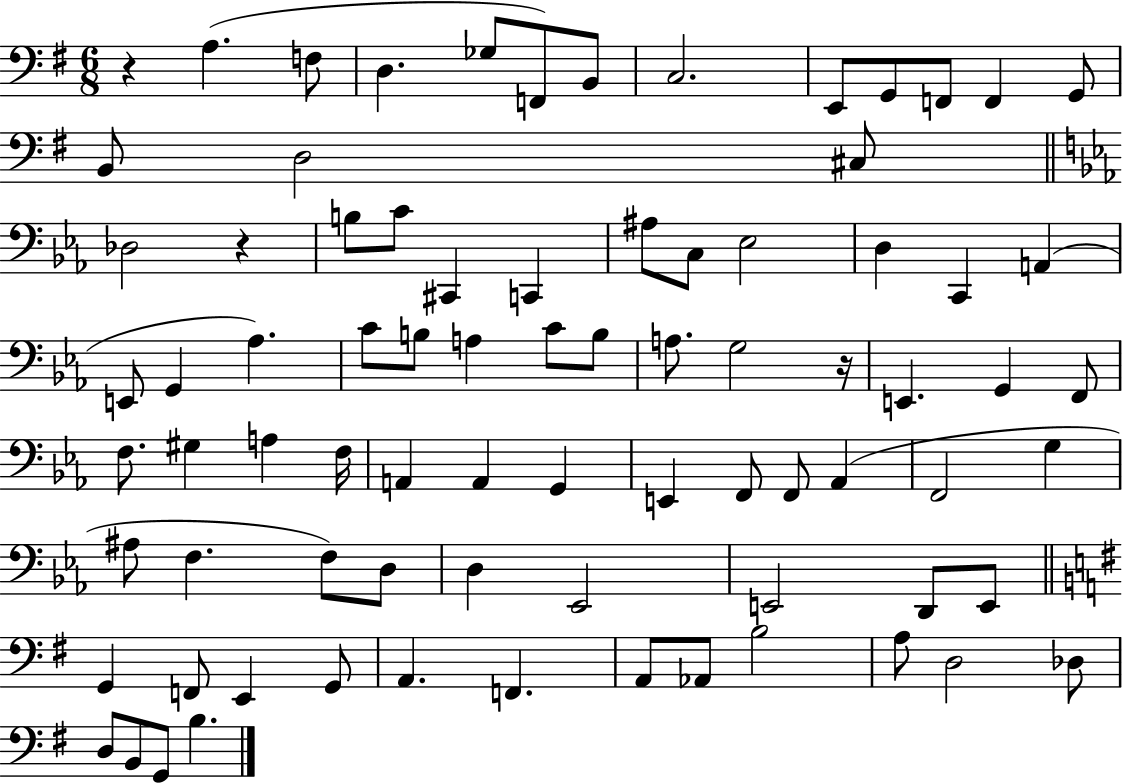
R/q A3/q. F3/e D3/q. Gb3/e F2/e B2/e C3/h. E2/e G2/e F2/e F2/q G2/e B2/e D3/h C#3/e Db3/h R/q B3/e C4/e C#2/q C2/q A#3/e C3/e Eb3/h D3/q C2/q A2/q E2/e G2/q Ab3/q. C4/e B3/e A3/q C4/e B3/e A3/e. G3/h R/s E2/q. G2/q F2/e F3/e. G#3/q A3/q F3/s A2/q A2/q G2/q E2/q F2/e F2/e Ab2/q F2/h G3/q A#3/e F3/q. F3/e D3/e D3/q Eb2/h E2/h D2/e E2/e G2/q F2/e E2/q G2/e A2/q. F2/q. A2/e Ab2/e B3/h A3/e D3/h Db3/e D3/e B2/e G2/e B3/q.